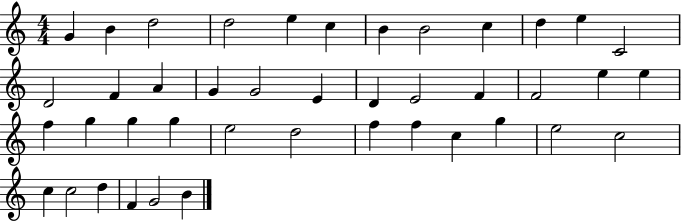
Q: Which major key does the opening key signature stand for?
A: C major